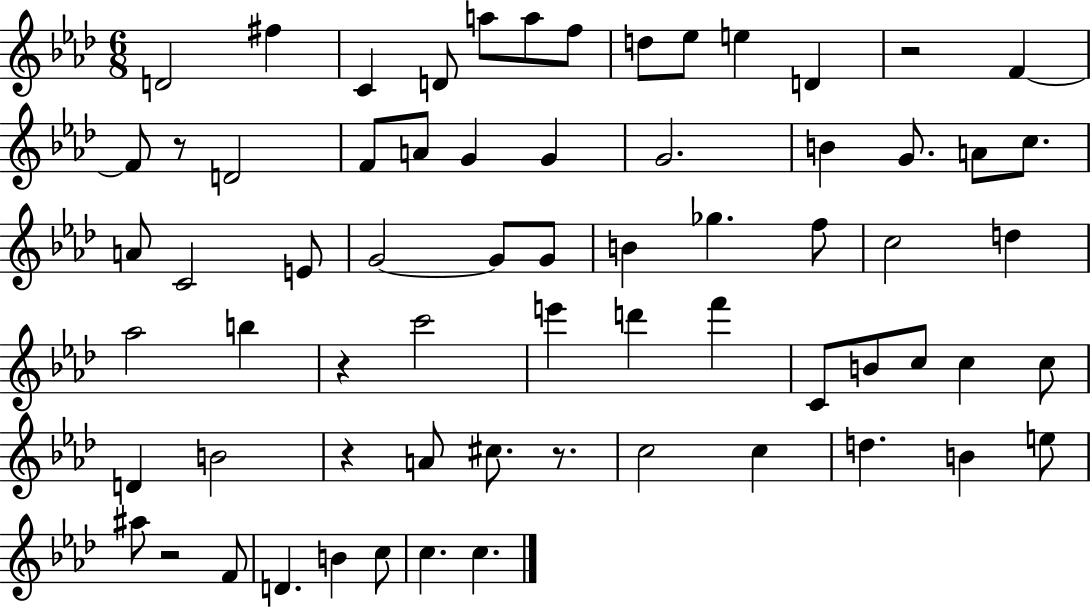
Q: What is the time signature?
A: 6/8